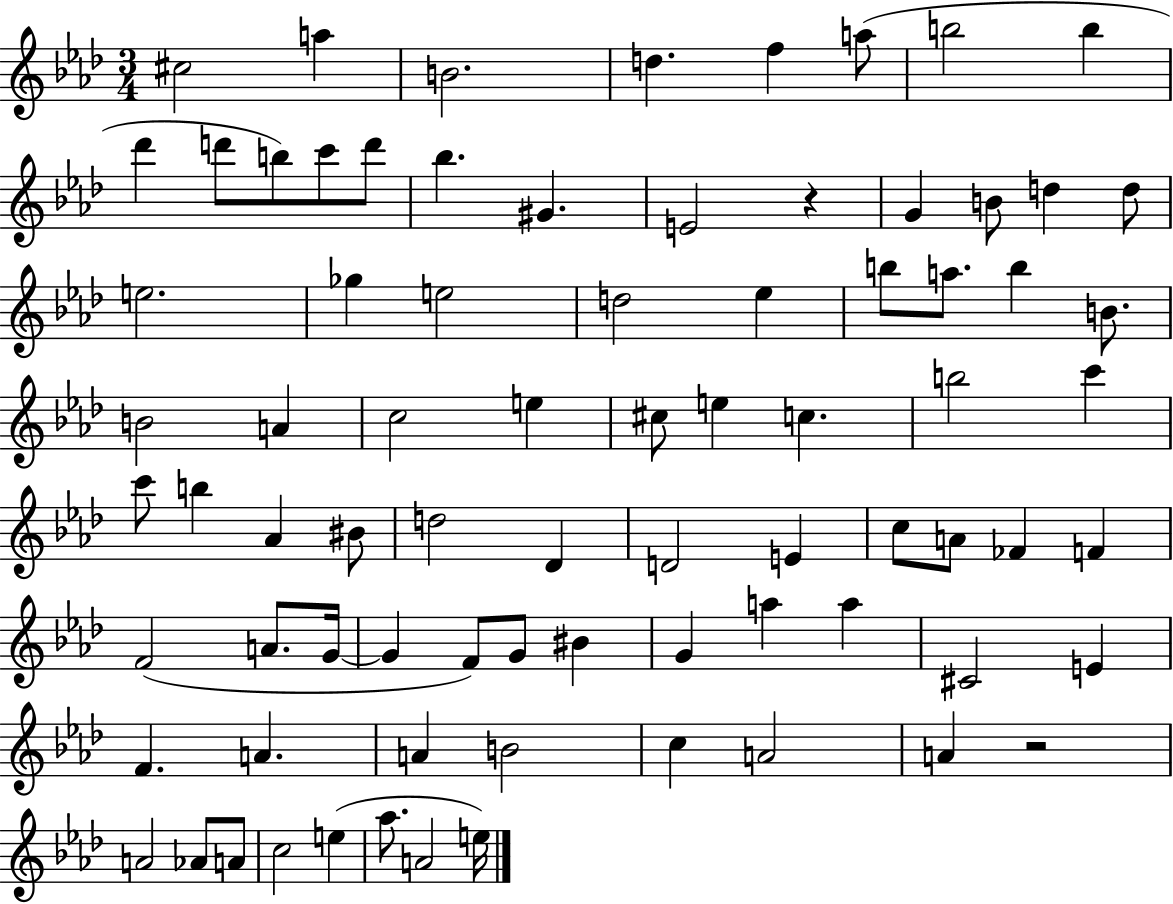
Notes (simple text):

C#5/h A5/q B4/h. D5/q. F5/q A5/e B5/h B5/q Db6/q D6/e B5/e C6/e D6/e Bb5/q. G#4/q. E4/h R/q G4/q B4/e D5/q D5/e E5/h. Gb5/q E5/h D5/h Eb5/q B5/e A5/e. B5/q B4/e. B4/h A4/q C5/h E5/q C#5/e E5/q C5/q. B5/h C6/q C6/e B5/q Ab4/q B#4/e D5/h Db4/q D4/h E4/q C5/e A4/e Fb4/q F4/q F4/h A4/e. G4/s G4/q F4/e G4/e B#4/q G4/q A5/q A5/q C#4/h E4/q F4/q. A4/q. A4/q B4/h C5/q A4/h A4/q R/h A4/h Ab4/e A4/e C5/h E5/q Ab5/e. A4/h E5/s